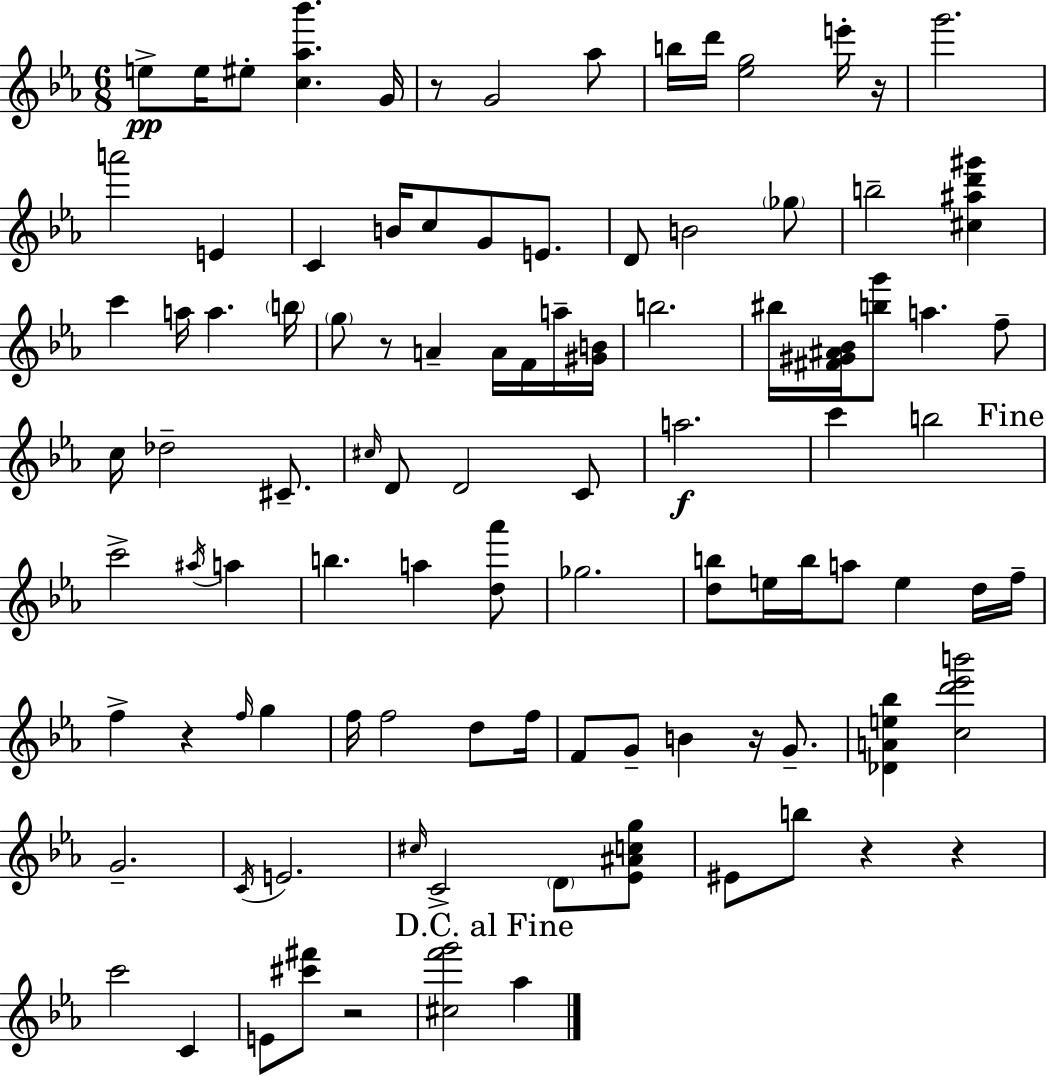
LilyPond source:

{
  \clef treble
  \numericTimeSignature
  \time 6/8
  \key c \minor
  e''8->\pp e''16 eis''8-. <c'' aes'' bes'''>4. g'16 | r8 g'2 aes''8 | b''16 d'''16 <ees'' g''>2 e'''16-. r16 | g'''2. | \break a'''2 e'4 | c'4 b'16 c''8 g'8 e'8. | d'8 b'2 \parenthesize ges''8 | b''2-- <cis'' ais'' d''' gis'''>4 | \break c'''4 a''16 a''4. \parenthesize b''16 | \parenthesize g''8 r8 a'4-- a'16 f'16 a''16-- <gis' b'>16 | b''2. | bis''16 <fis' gis' ais' bes'>16 <b'' g'''>8 a''4. f''8-- | \break c''16 des''2-- cis'8.-- | \grace { cis''16 } d'8 d'2 c'8 | a''2.\f | c'''4 b''2 | \break \once \override Score.RehearsalMark.break-visibility = #begin-of-line-invisible \once \override Score.RehearsalMark.self-alignment-X = #RIGHT \mark "Fine" c'''2-> \acciaccatura { ais''16 } a''4 | b''4. a''4 <d'' aes'''>8 | ges''2. | <d'' b''>8 e''16 b''16 a''8 e''4 d''16 f''16-- | \break f''4-> r4 \grace { f''16 } g''4 | f''16 f''2 d''8 f''16 | f'8 g'8-- b'4 r16 g'8.-- | <des' a' e'' bes''>4 <c'' d''' ees''' b'''>2 | \break g'2.-- | \acciaccatura { c'16 } e'2. | \grace { cis''16 } c'2-> \parenthesize d'8 <ees' ais' c'' g''>8 | eis'8 b''8 r4 r4 | \break c'''2 c'4 | e'8 <cis''' fis'''>8 r2 | <cis'' f''' g'''>2 aes''4 | \once \override Score.RehearsalMark.break-visibility = #begin-of-line-invisible \once \override Score.RehearsalMark.self-alignment-X = #RIGHT \mark "D.C. al Fine" \bar "|."
}